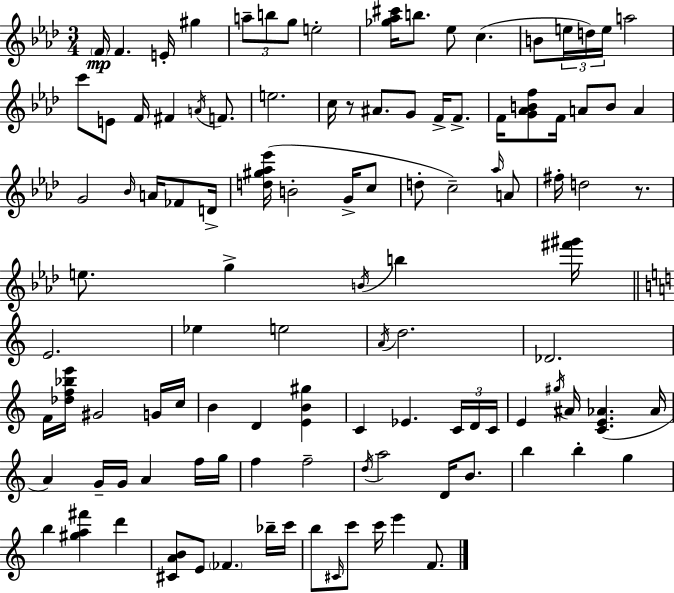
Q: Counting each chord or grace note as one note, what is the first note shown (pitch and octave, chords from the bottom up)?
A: F4